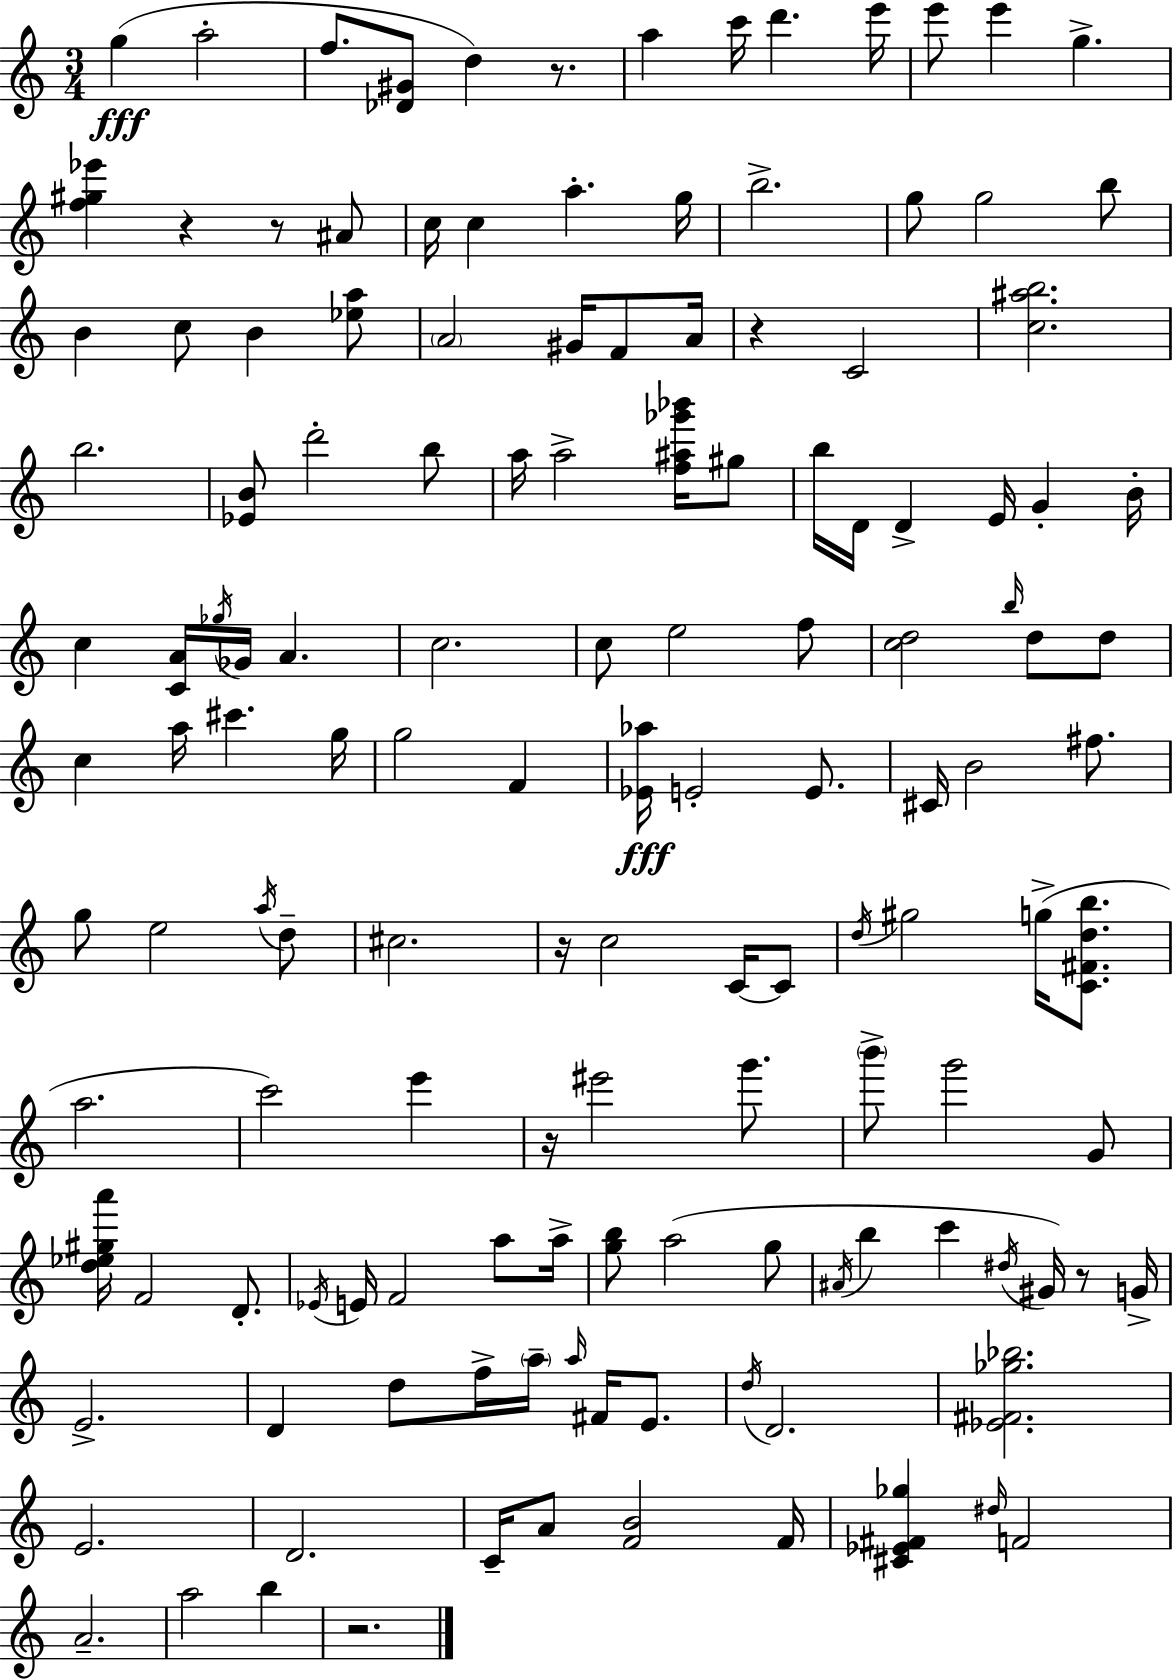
{
  \clef treble
  \numericTimeSignature
  \time 3/4
  \key a \minor
  g''4(\fff a''2-. | f''8. <des' gis'>8 d''4) r8. | a''4 c'''16 d'''4. e'''16 | e'''8 e'''4 g''4.-> | \break <f'' gis'' ees'''>4 r4 r8 ais'8 | c''16 c''4 a''4.-. g''16 | b''2.-> | g''8 g''2 b''8 | \break b'4 c''8 b'4 <ees'' a''>8 | \parenthesize a'2 gis'16 f'8 a'16 | r4 c'2 | <c'' ais'' b''>2. | \break b''2. | <ees' b'>8 d'''2-. b''8 | a''16 a''2-> <f'' ais'' ges''' bes'''>16 gis''8 | b''16 d'16 d'4-> e'16 g'4-. b'16-. | \break c''4 <c' a'>16 \acciaccatura { ges''16 } ges'16 a'4. | c''2. | c''8 e''2 f''8 | <c'' d''>2 \grace { b''16 } d''8 d''8 | \break c''4 a''16 cis'''4. g''16 | g''2 f'4 | <ees' aes''>16\fff e'2-. e'8. | cis'16 b'2 fis''8. | \break g''8 e''2 \acciaccatura { a''16 } d''8-- | cis''2. | r16 c''2 c'16~ c'8 | \acciaccatura { d''16 } gis''2 g''16->( <c' fis' d'' b''>8. | \break a''2. | c'''2) e'''4 | r16 eis'''2 g'''8. | \parenthesize b'''8-> g'''2 g'8 | \break <d'' ees'' gis'' a'''>16 f'2 d'8.-. | \acciaccatura { ees'16 } e'16 f'2 a''8 a''16-> | <g'' b''>8 a''2( g''8 | \acciaccatura { ais'16 } b''4 c'''4 \acciaccatura { dis''16 }) gis'16 r8 g'16-> | \break e'2.-> | d'4 d''8 f''16-> \parenthesize a''16-- \grace { a''16 } fis'16 e'8. | \acciaccatura { d''16 } d'2. | <ees' fis' ges'' bes''>2. | \break e'2. | d'2. | c'16-- a'8 <f' b'>2 f'16 | <cis' ees' fis' ges''>4 \grace { dis''16 } f'2 | \break a'2.-- | a''2 b''4 | r2. | \bar "|."
}